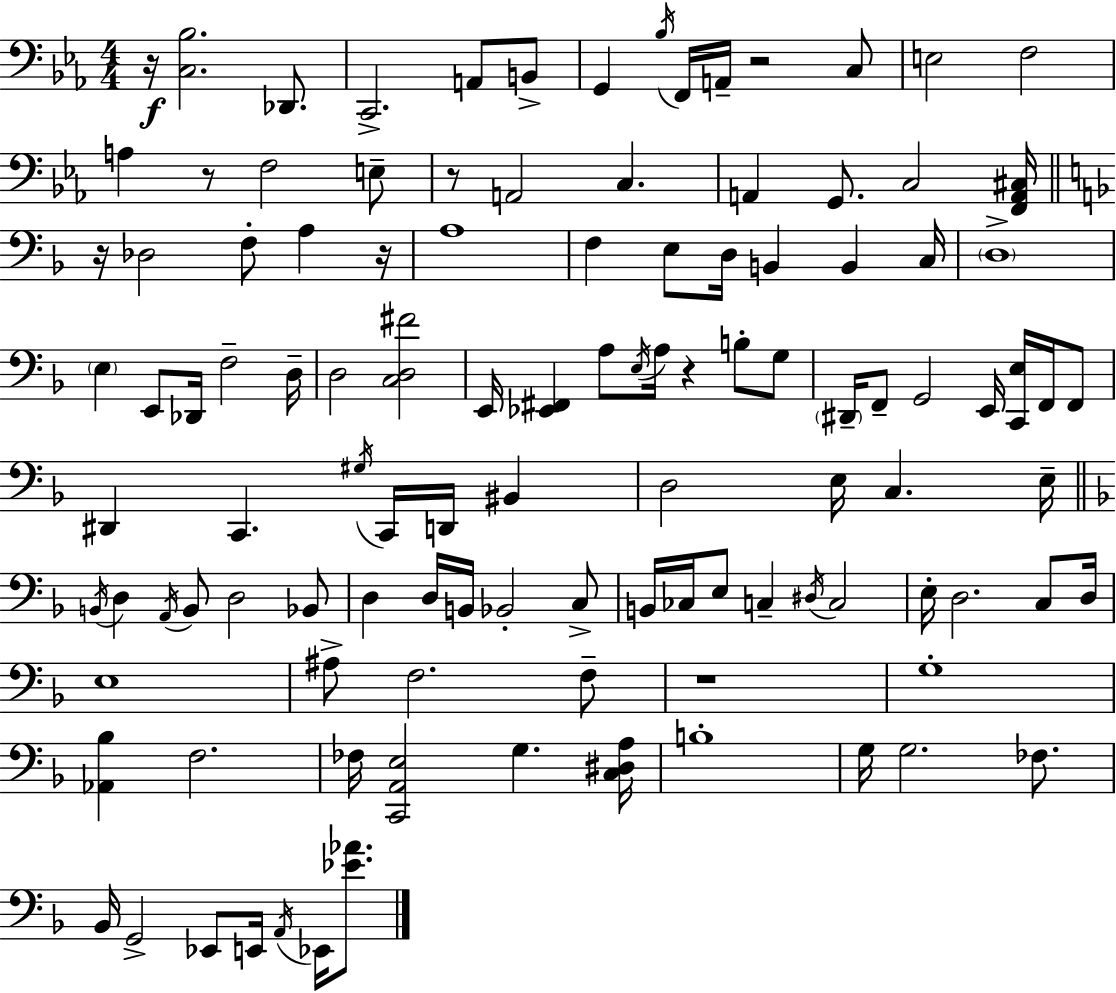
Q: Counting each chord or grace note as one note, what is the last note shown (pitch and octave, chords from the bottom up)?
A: [Eb4,Ab4]